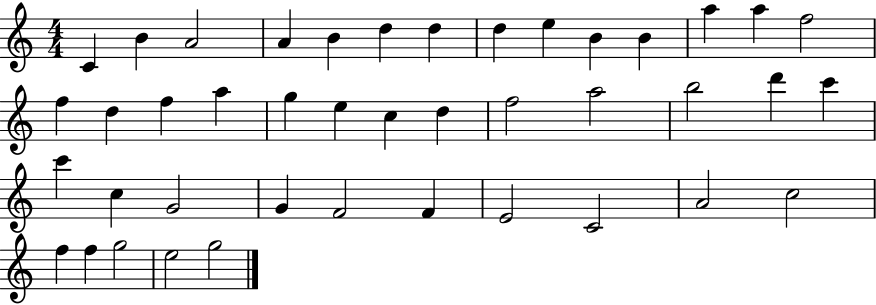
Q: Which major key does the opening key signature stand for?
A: C major